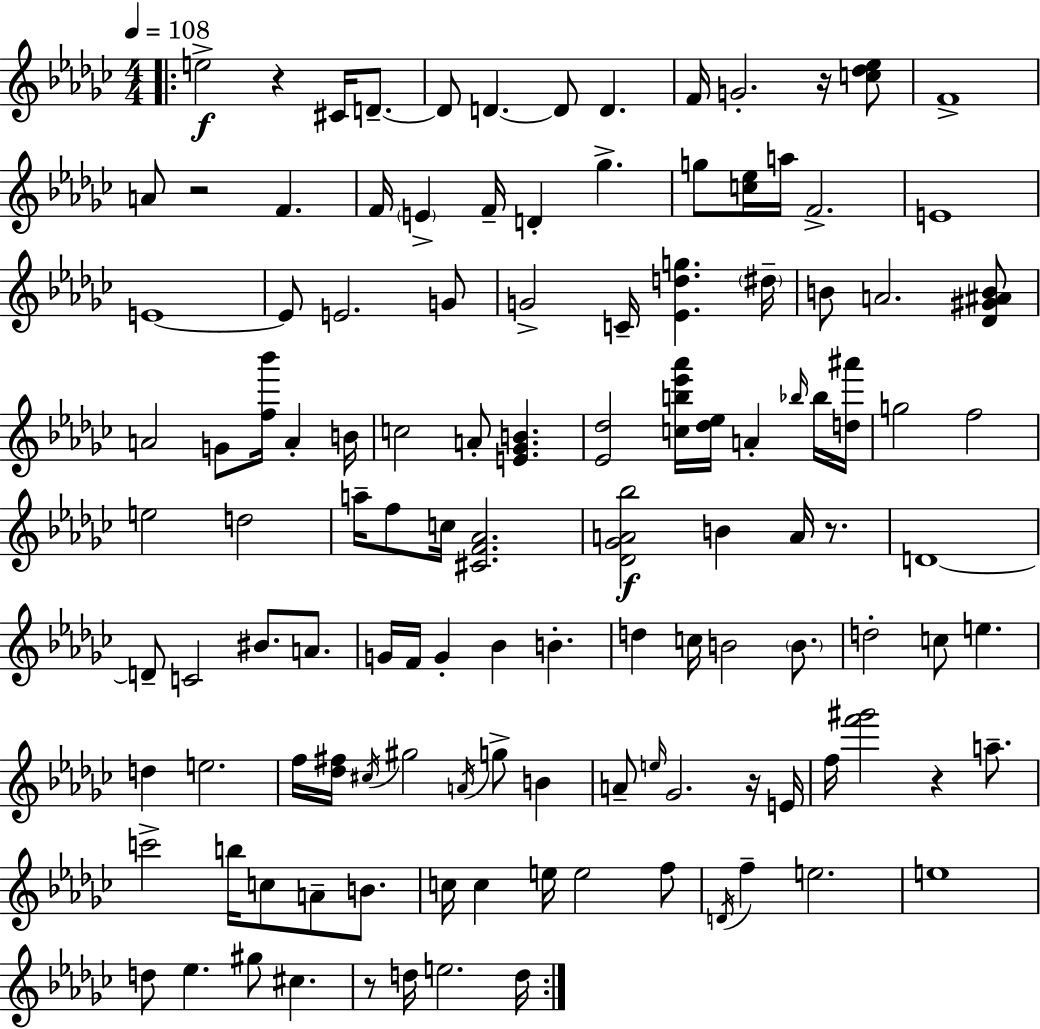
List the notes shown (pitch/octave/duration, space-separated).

E5/h R/q C#4/s D4/e. D4/e D4/q. D4/e D4/q. F4/s G4/h. R/s [C5,Db5,Eb5]/e F4/w A4/e R/h F4/q. F4/s E4/q F4/s D4/q Gb5/q. G5/e [C5,Eb5]/s A5/s F4/h. E4/w E4/w E4/e E4/h. G4/e G4/h C4/s [Eb4,D5,G5]/q. D#5/s B4/e A4/h. [Db4,G#4,A#4,B4]/e A4/h G4/e [F5,Bb6]/s A4/q B4/s C5/h A4/e [E4,Gb4,B4]/q. [Eb4,Db5]/h [C5,B5,Eb6,Ab6]/s [Db5,Eb5]/s A4/q {Bb5/s} Bb5/s [D5,A#6]/s G5/h F5/h E5/h D5/h A5/s F5/e C5/s [C#4,F4,Ab4]/h. [Db4,Gb4,A4,Bb5]/h B4/q A4/s R/e. D4/w D4/e C4/h B#4/e. A4/e. G4/s F4/s G4/q Bb4/q B4/q. D5/q C5/s B4/h B4/e. D5/h C5/e E5/q. D5/q E5/h. F5/s [Db5,F#5]/s {C#5/s} G#5/h {A4/s} G5/e B4/q A4/e {E5/s} Gb4/h. R/s E4/s F5/s [F6,G#6]/h R/q A5/e. C6/h B5/s C5/e A4/e B4/e. C5/s C5/q E5/s E5/h F5/e {D4/s} F5/q E5/h. E5/w D5/e Eb5/q. G#5/e C#5/q. R/e D5/s E5/h. D5/s